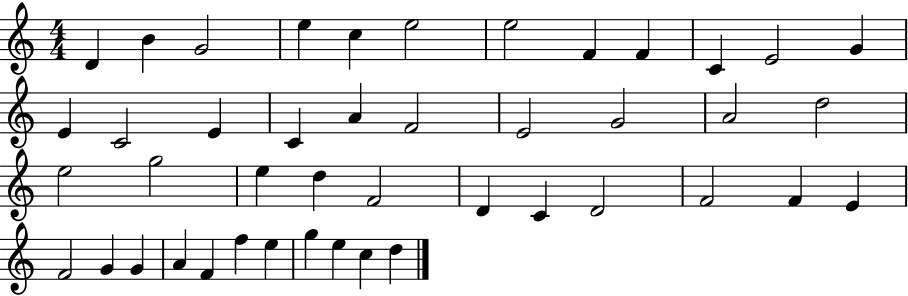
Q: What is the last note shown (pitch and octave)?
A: D5